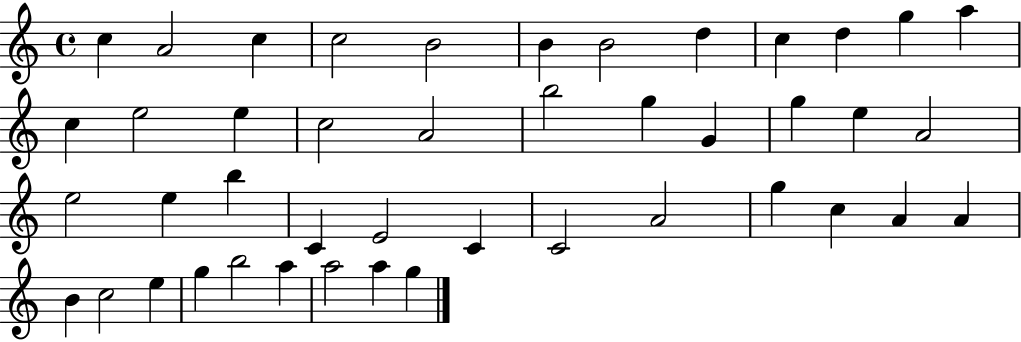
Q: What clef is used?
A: treble